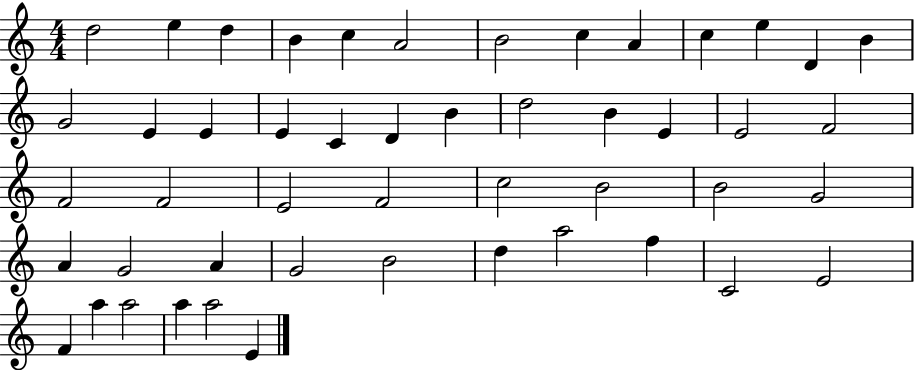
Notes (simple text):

D5/h E5/q D5/q B4/q C5/q A4/h B4/h C5/q A4/q C5/q E5/q D4/q B4/q G4/h E4/q E4/q E4/q C4/q D4/q B4/q D5/h B4/q E4/q E4/h F4/h F4/h F4/h E4/h F4/h C5/h B4/h B4/h G4/h A4/q G4/h A4/q G4/h B4/h D5/q A5/h F5/q C4/h E4/h F4/q A5/q A5/h A5/q A5/h E4/q